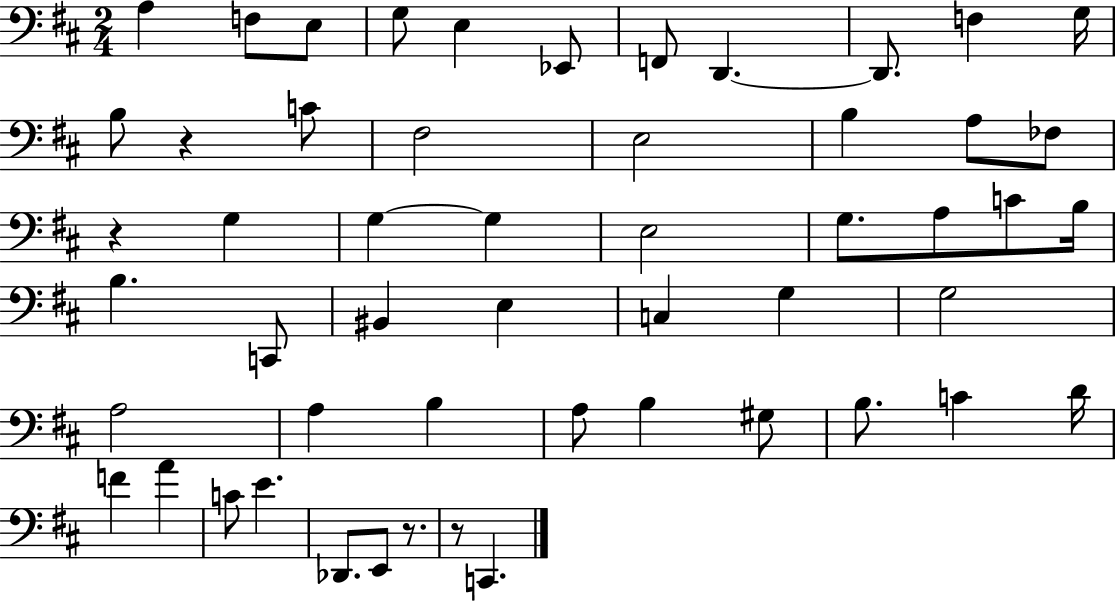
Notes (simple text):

A3/q F3/e E3/e G3/e E3/q Eb2/e F2/e D2/q. D2/e. F3/q G3/s B3/e R/q C4/e F#3/h E3/h B3/q A3/e Fb3/e R/q G3/q G3/q G3/q E3/h G3/e. A3/e C4/e B3/s B3/q. C2/e B#2/q E3/q C3/q G3/q G3/h A3/h A3/q B3/q A3/e B3/q G#3/e B3/e. C4/q D4/s F4/q A4/q C4/e E4/q. Db2/e. E2/e R/e. R/e C2/q.